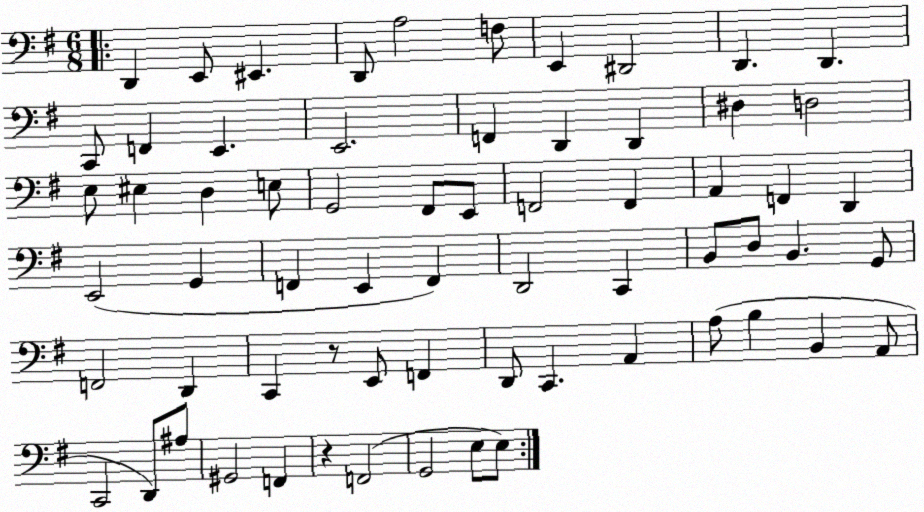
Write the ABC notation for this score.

X:1
T:
M:6/8
L:1/8
K:G clef=bass
|: D,,2 E,, ^E,,3 | D,, A,4 =F, | E,,2 ^D,,4 | D,,3 D,,3 |
C,, =F,,2 E,,3 | E,,6 | =F,,2 D,,2 D,,2 | ^D,2 =D,4 |
E, ^E,2 D,2 =E, | G,,4 F,, E,, | =F,,4 =F,,2 | A,,2 =F,,2 D,,2 |
(E,,4 G,,2 | =F,,2 E,,2 =F,,2) | D,,4 C,,2 | B,, D, B,,3 G,, |
=F,,4 D,,2 | C,,2 z E,, =F,,2 | D,, C,,3 A,,2 | (A, B,2 B,,2 A,, |
C,,4 D,,) ^A, | ^G,,4 =F,,2 | z2 (=F,,4 | G,,4 E, E,) :|